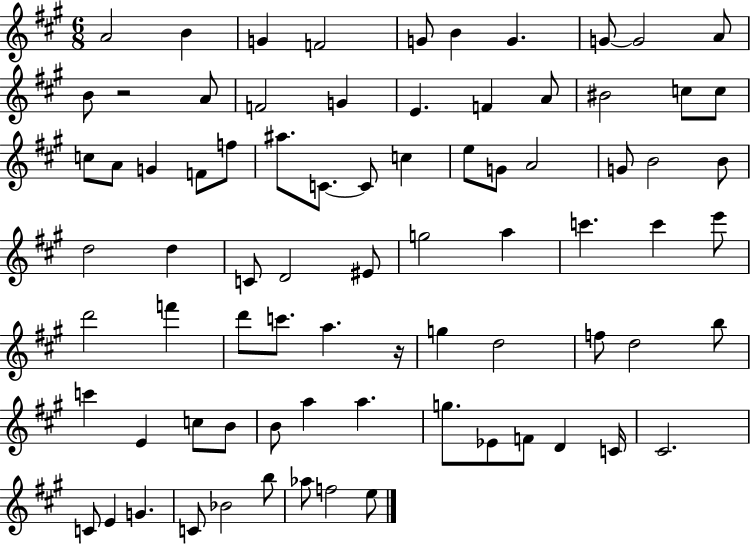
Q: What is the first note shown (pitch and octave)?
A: A4